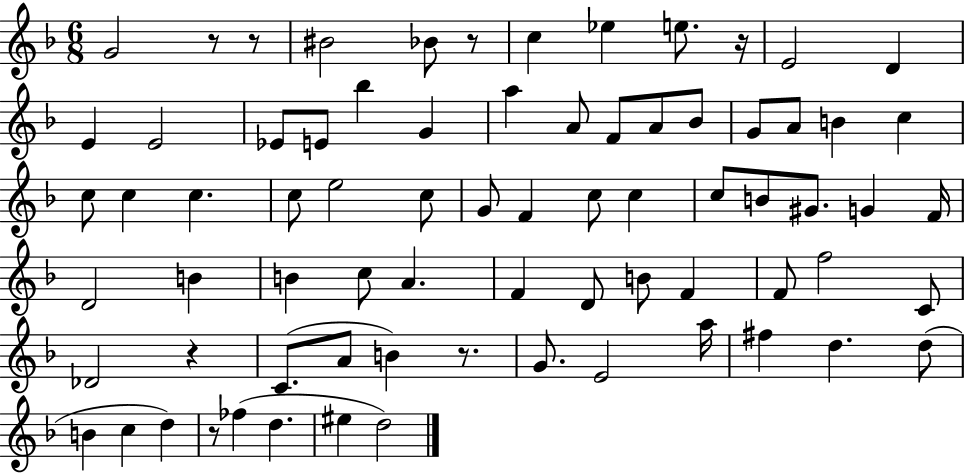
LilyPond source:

{
  \clef treble
  \numericTimeSignature
  \time 6/8
  \key f \major
  g'2 r8 r8 | bis'2 bes'8 r8 | c''4 ees''4 e''8. r16 | e'2 d'4 | \break e'4 e'2 | ees'8 e'8 bes''4 g'4 | a''4 a'8 f'8 a'8 bes'8 | g'8 a'8 b'4 c''4 | \break c''8 c''4 c''4. | c''8 e''2 c''8 | g'8 f'4 c''8 c''4 | c''8 b'8 gis'8. g'4 f'16 | \break d'2 b'4 | b'4 c''8 a'4. | f'4 d'8 b'8 f'4 | f'8 f''2 c'8 | \break des'2 r4 | c'8.( a'8 b'4) r8. | g'8. e'2 a''16 | fis''4 d''4. d''8( | \break b'4 c''4 d''4) | r8 fes''4( d''4. | eis''4 d''2) | \bar "|."
}